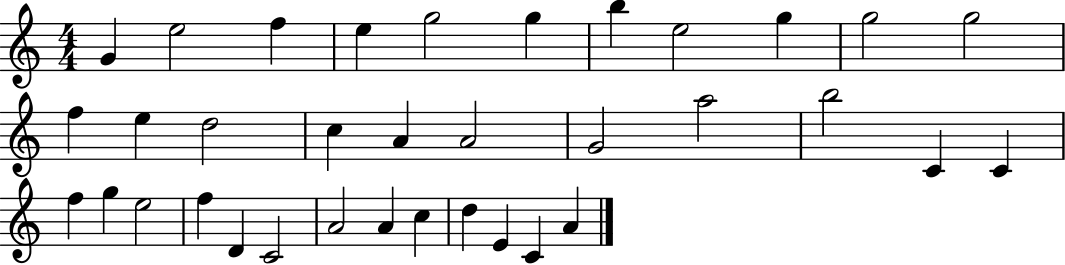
G4/q E5/h F5/q E5/q G5/h G5/q B5/q E5/h G5/q G5/h G5/h F5/q E5/q D5/h C5/q A4/q A4/h G4/h A5/h B5/h C4/q C4/q F5/q G5/q E5/h F5/q D4/q C4/h A4/h A4/q C5/q D5/q E4/q C4/q A4/q